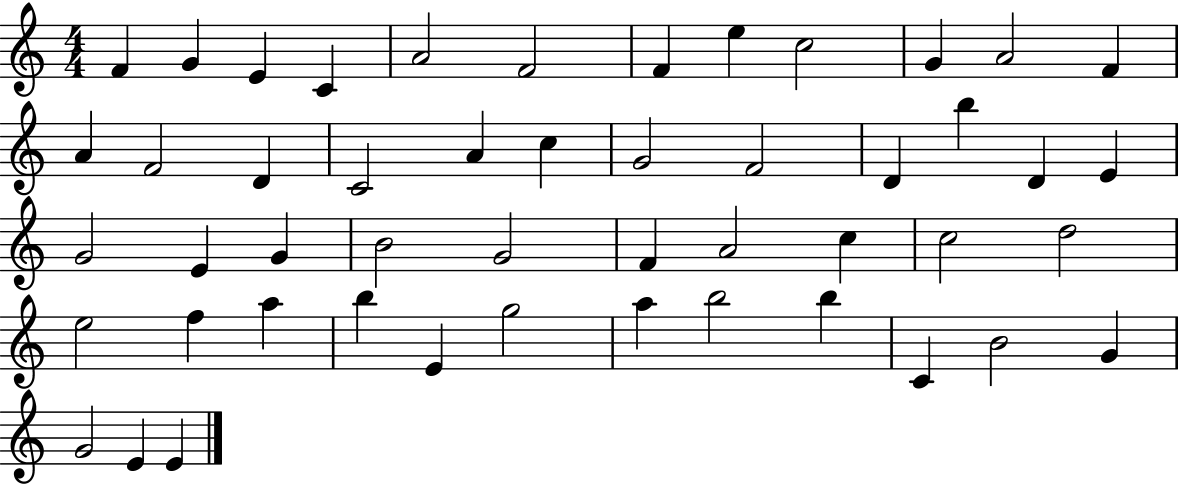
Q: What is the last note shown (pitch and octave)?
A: E4